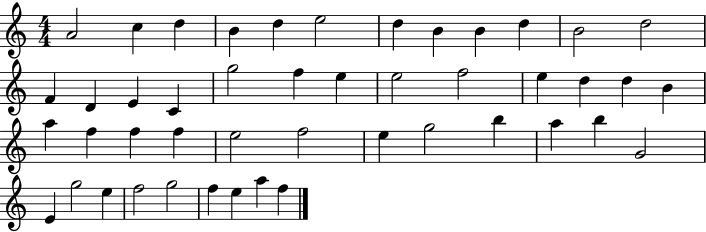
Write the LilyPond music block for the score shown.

{
  \clef treble
  \numericTimeSignature
  \time 4/4
  \key c \major
  a'2 c''4 d''4 | b'4 d''4 e''2 | d''4 b'4 b'4 d''4 | b'2 d''2 | \break f'4 d'4 e'4 c'4 | g''2 f''4 e''4 | e''2 f''2 | e''4 d''4 d''4 b'4 | \break a''4 f''4 f''4 f''4 | e''2 f''2 | e''4 g''2 b''4 | a''4 b''4 g'2 | \break e'4 g''2 e''4 | f''2 g''2 | f''4 e''4 a''4 f''4 | \bar "|."
}